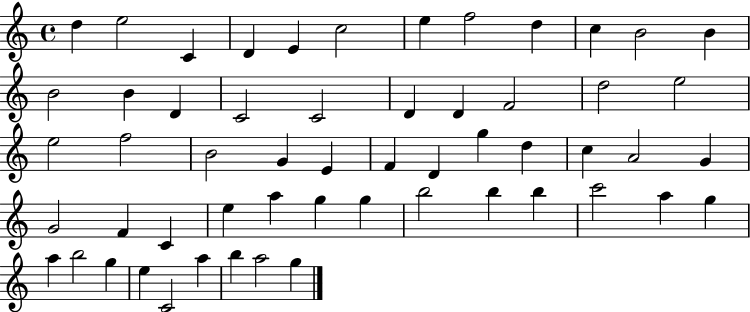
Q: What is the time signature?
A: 4/4